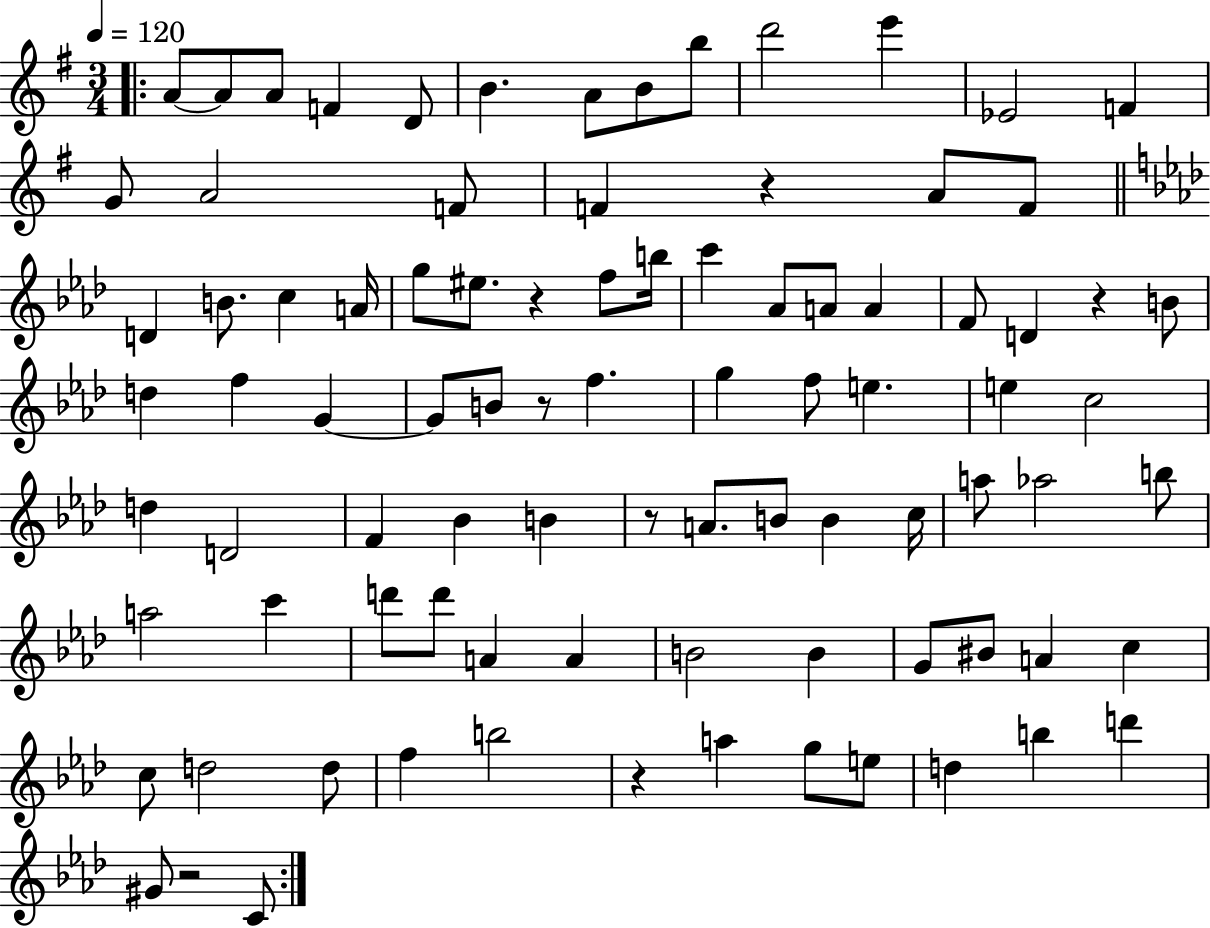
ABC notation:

X:1
T:
M:3/4
L:1/8
Q:1/4=120
K:G
|: A- A A =F2 D | B3 A B b | d'4 e'2 | _E4 =F2 |
G A4 =F | =F2 z2 A =F ||
K:Ab
=D2 =B3/2 c2 =A/2 | g ^e3/2 z2 f =b/2 | c'2 A =A =A2 | F =D2 z2 =B |
=d2 f2 G2- | G =B z f3 | g2 f =e3 | =e2 c4 |
=d2 =D4 | F2 B2 =B2 | z =A3/2 =B =B2 c/2 | =a _a4 =b |
=a4 c'2 | =d' =d' =A2 =A2 | =B4 =B2 | G ^B =A2 c2 |
c =d4 =d | f2 =b4 | z2 =a2 g =e | =d2 =b2 =d'2 |
^G z4 C :|